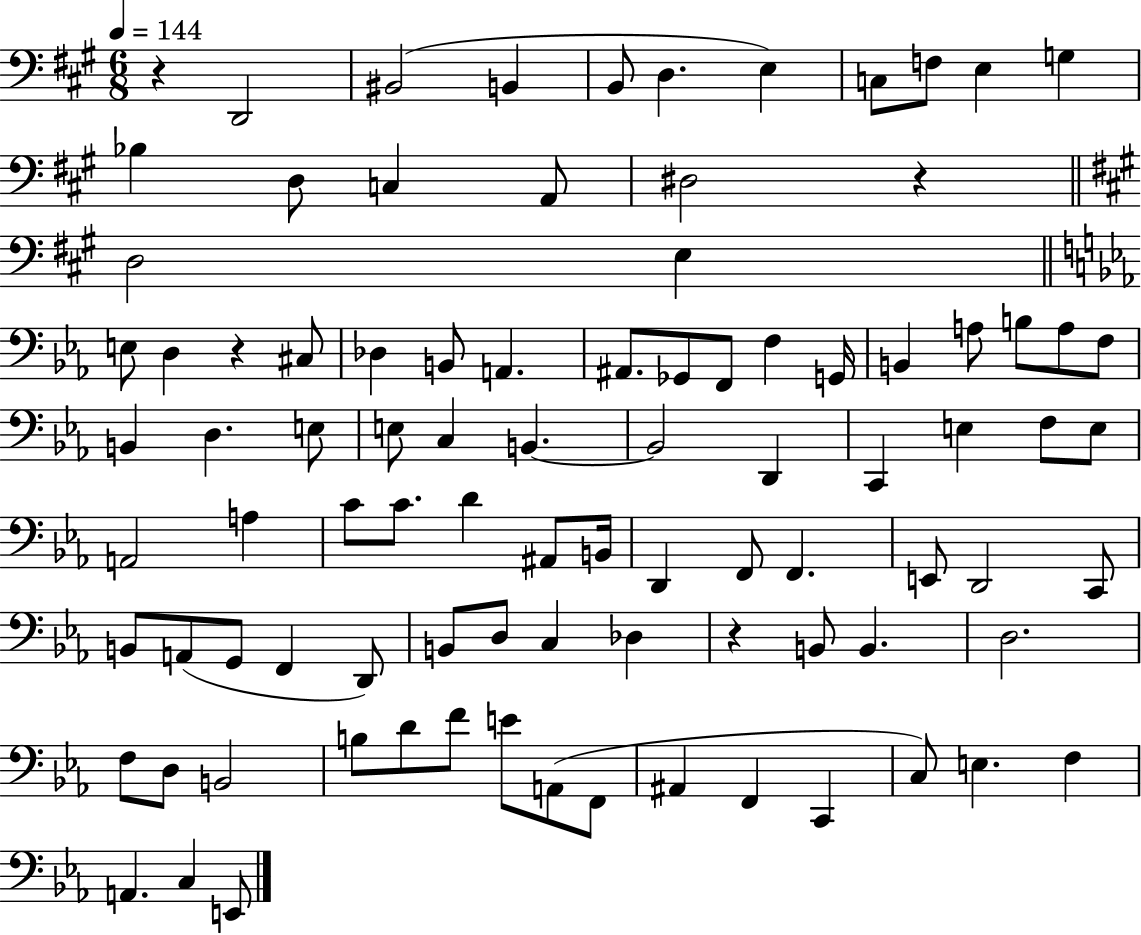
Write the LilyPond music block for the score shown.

{
  \clef bass
  \numericTimeSignature
  \time 6/8
  \key a \major
  \tempo 4 = 144
  r4 d,2 | bis,2( b,4 | b,8 d4. e4) | c8 f8 e4 g4 | \break bes4 d8 c4 a,8 | dis2 r4 | \bar "||" \break \key a \major d2 e4 | \bar "||" \break \key ees \major e8 d4 r4 cis8 | des4 b,8 a,4. | ais,8. ges,8 f,8 f4 g,16 | b,4 a8 b8 a8 f8 | \break b,4 d4. e8 | e8 c4 b,4.~ | b,2 d,4 | c,4 e4 f8 e8 | \break a,2 a4 | c'8 c'8. d'4 ais,8 b,16 | d,4 f,8 f,4. | e,8 d,2 c,8 | \break b,8 a,8( g,8 f,4 d,8) | b,8 d8 c4 des4 | r4 b,8 b,4. | d2. | \break f8 d8 b,2 | b8 d'8 f'8 e'8 a,8( f,8 | ais,4 f,4 c,4 | c8) e4. f4 | \break a,4. c4 e,8 | \bar "|."
}